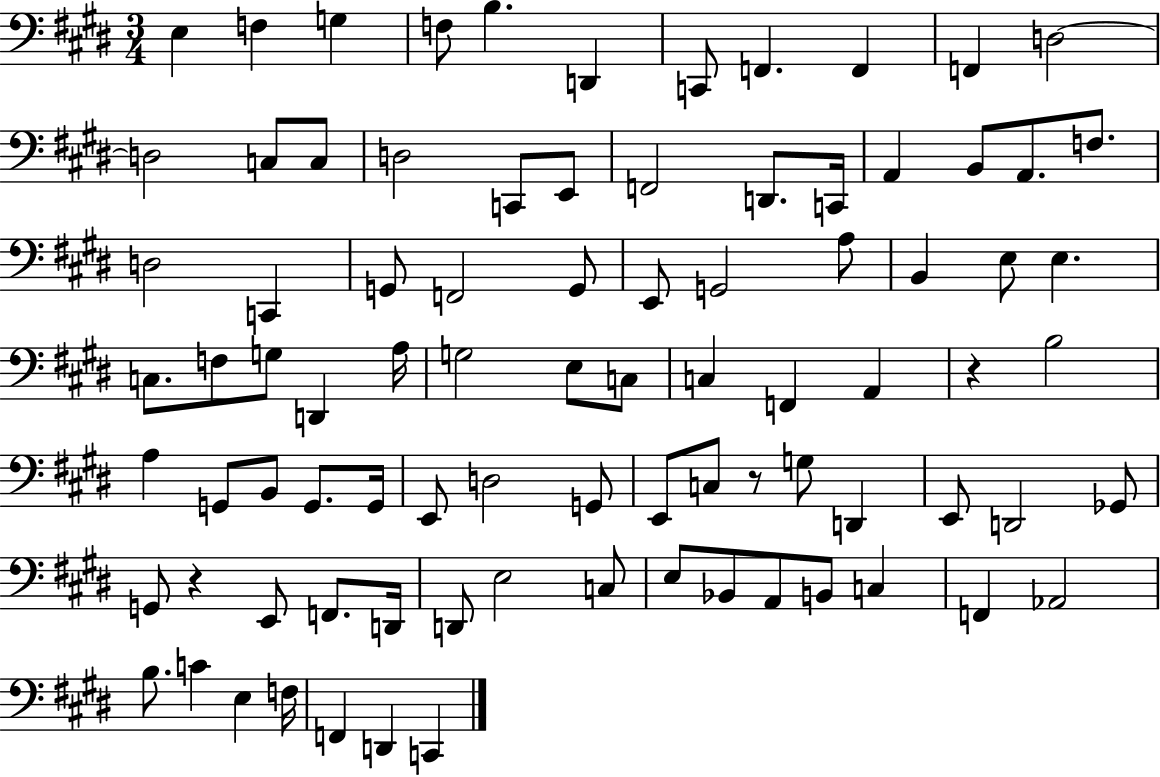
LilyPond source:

{
  \clef bass
  \numericTimeSignature
  \time 3/4
  \key e \major
  e4 f4 g4 | f8 b4. d,4 | c,8 f,4. f,4 | f,4 d2~ | \break d2 c8 c8 | d2 c,8 e,8 | f,2 d,8. c,16 | a,4 b,8 a,8. f8. | \break d2 c,4 | g,8 f,2 g,8 | e,8 g,2 a8 | b,4 e8 e4. | \break c8. f8 g8 d,4 a16 | g2 e8 c8 | c4 f,4 a,4 | r4 b2 | \break a4 g,8 b,8 g,8. g,16 | e,8 d2 g,8 | e,8 c8 r8 g8 d,4 | e,8 d,2 ges,8 | \break g,8 r4 e,8 f,8. d,16 | d,8 e2 c8 | e8 bes,8 a,8 b,8 c4 | f,4 aes,2 | \break b8. c'4 e4 f16 | f,4 d,4 c,4 | \bar "|."
}